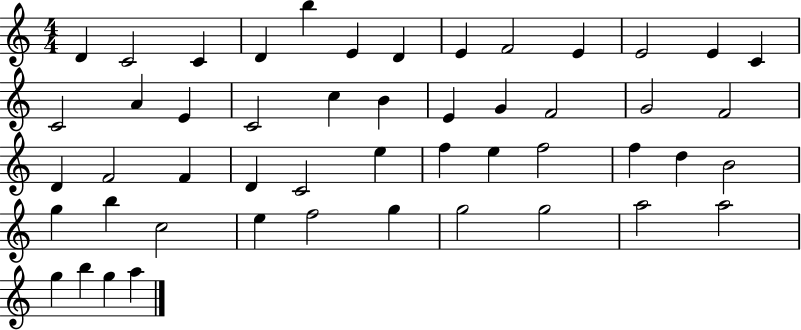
X:1
T:
M:4/4
L:1/8
K:C
D2 C4 C2 | D2 b2 E2 D2 | E2 F4 E2 | E4 E2 C2 |
C4 A2 E2 | C4 c2 B2 | E2 G2 F4 | G4 F4 |
D2 F4 F2 | D2 C4 e2 | f2 e2 f4 | f2 d2 B4 |
g2 b2 c4 | e2 f4 g2 | g4 g4 | a4 a4 |
g2 b2 g2 a2 |]